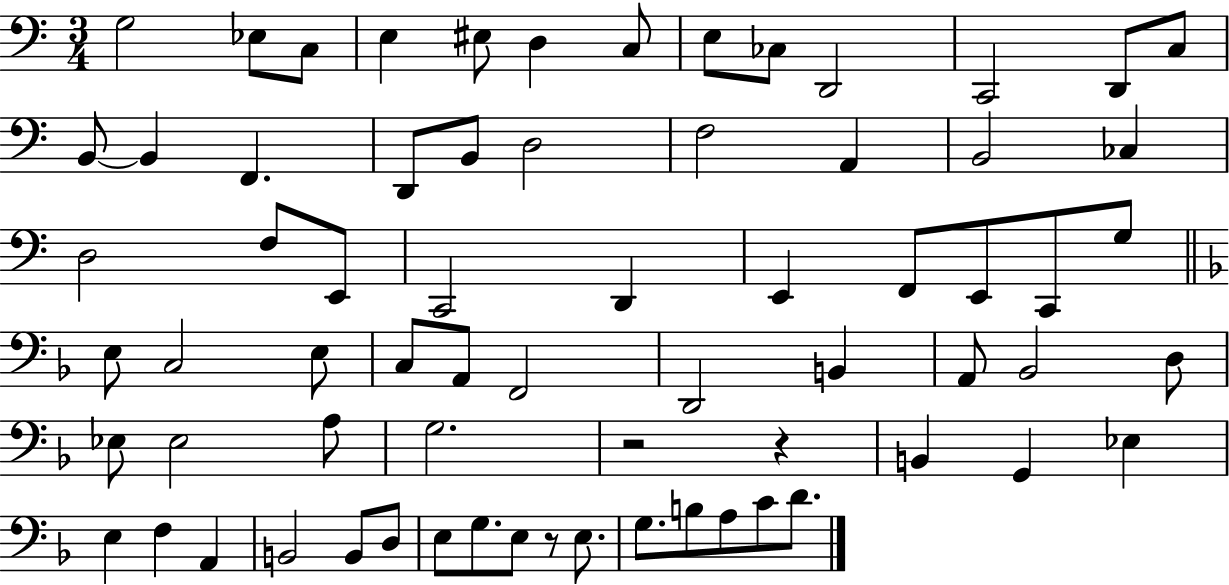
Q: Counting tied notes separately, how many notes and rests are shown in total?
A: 69